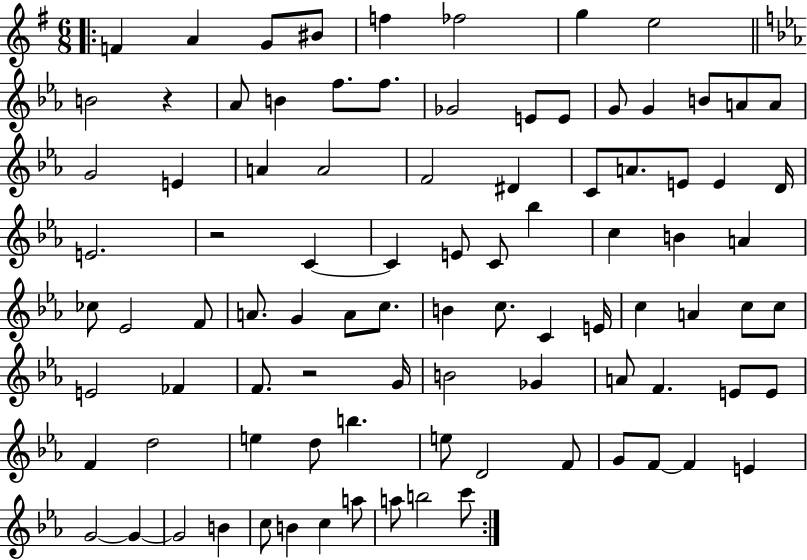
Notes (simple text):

F4/q A4/q G4/e B#4/e F5/q Fb5/h G5/q E5/h B4/h R/q Ab4/e B4/q F5/e. F5/e. Gb4/h E4/e E4/e G4/e G4/q B4/e A4/e A4/e G4/h E4/q A4/q A4/h F4/h D#4/q C4/e A4/e. E4/e E4/q D4/s E4/h. R/h C4/q C4/q E4/e C4/e Bb5/q C5/q B4/q A4/q Cb5/e Eb4/h F4/e A4/e. G4/q A4/e C5/e. B4/q C5/e. C4/q E4/s C5/q A4/q C5/e C5/e E4/h Fb4/q F4/e. R/h G4/s B4/h Gb4/q A4/e F4/q. E4/e E4/e F4/q D5/h E5/q D5/e B5/q. E5/e D4/h F4/e G4/e F4/e F4/q E4/q G4/h G4/q G4/h B4/q C5/e B4/q C5/q A5/e A5/e B5/h C6/e